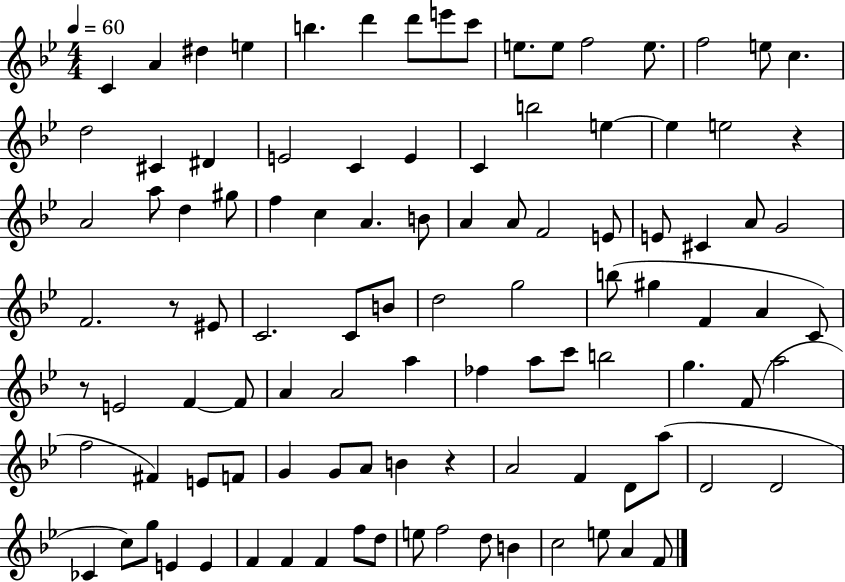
C4/q A4/q D#5/q E5/q B5/q. D6/q D6/e E6/e C6/e E5/e. E5/e F5/h E5/e. F5/h E5/e C5/q. D5/h C#4/q D#4/q E4/h C4/q E4/q C4/q B5/h E5/q E5/q E5/h R/q A4/h A5/e D5/q G#5/e F5/q C5/q A4/q. B4/e A4/q A4/e F4/h E4/e E4/e C#4/q A4/e G4/h F4/h. R/e E#4/e C4/h. C4/e B4/e D5/h G5/h B5/e G#5/q F4/q A4/q C4/e R/e E4/h F4/q F4/e A4/q A4/h A5/q Fb5/q A5/e C6/e B5/h G5/q. F4/e A5/h F5/h F#4/q E4/e F4/e G4/q G4/e A4/e B4/q R/q A4/h F4/q D4/e A5/e D4/h D4/h Cb4/q C5/e G5/e E4/q E4/q F4/q F4/q F4/q F5/e D5/e E5/e F5/h D5/e B4/q C5/h E5/e A4/q F4/e